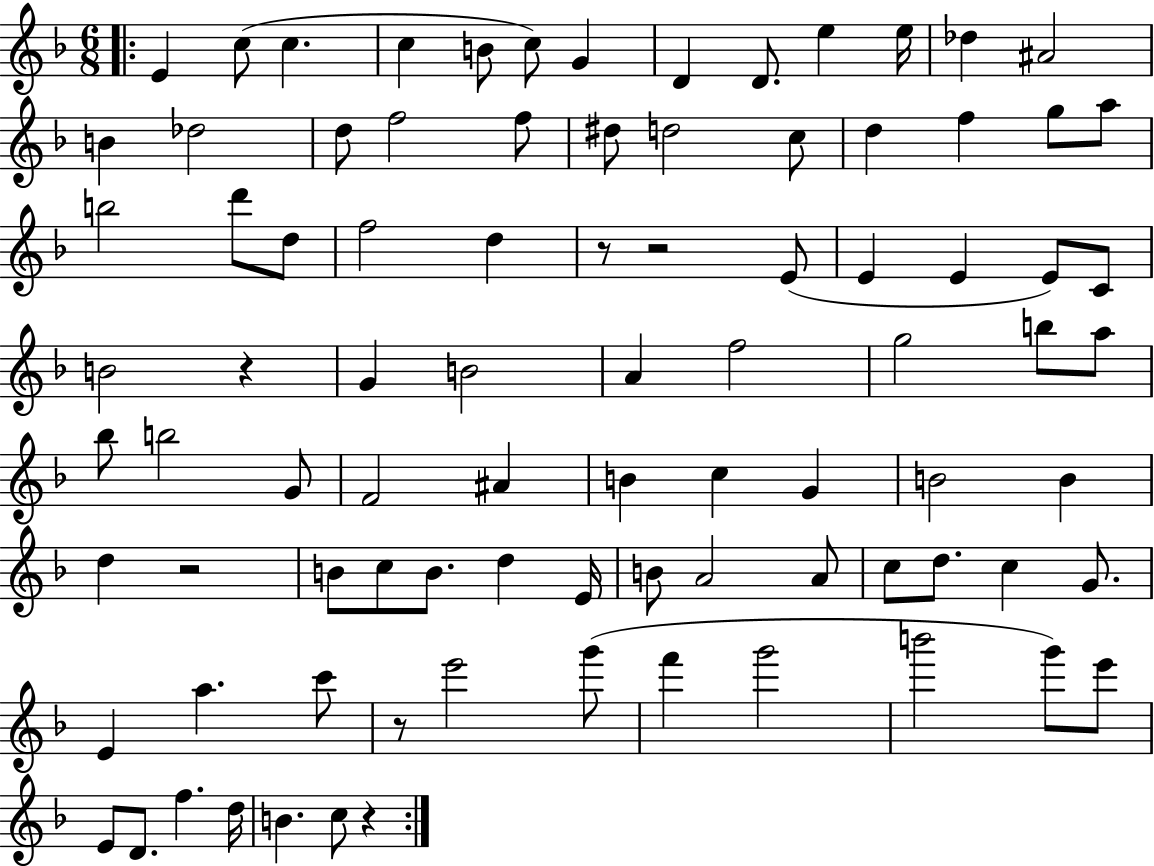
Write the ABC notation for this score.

X:1
T:
M:6/8
L:1/8
K:F
|: E2 (c c3 | c2 =B c) G2 | D2 D3/2 e2 e/2 | _d2 ^A4 |
=B2 _d4 | d f4 f | ^d =d4 c | d2 f2 g a |
=b4 d' d | f4 d2 | z z4 (E | E2 E2 E) C |
=B4 z2 | G2 =B4 | A2 f4 | g4 =b a |
b =b4 G | F4 ^A2 | =B2 c2 G2 | =B4 =B2 |
d2 z4 | =B c =B3/2 d2 E/2 | =B A4 A | c d3/2 c2 G3/2 |
E2 a3 c' | z e'4 (g' | f'2 g'4 | =b'4 g') e' |
E D3/2 f3 d/2 | =B3 c z2 :|